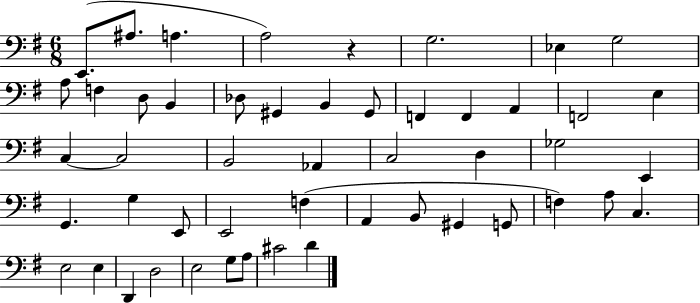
E2/e. A#3/e. A3/q. A3/h R/q G3/h. Eb3/q G3/h A3/e F3/q D3/e B2/q Db3/e G#2/q B2/q G#2/e F2/q F2/q A2/q F2/h E3/q C3/q C3/h B2/h Ab2/q C3/h D3/q Gb3/h E2/q G2/q. G3/q E2/e E2/h F3/q A2/q B2/e G#2/q G2/e F3/q A3/e C3/q. E3/h E3/q D2/q D3/h E3/h G3/e A3/e C#4/h D4/q